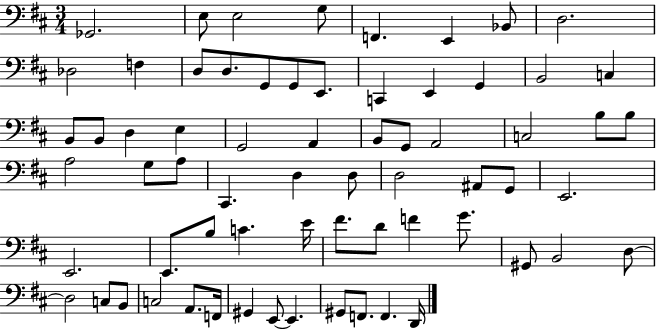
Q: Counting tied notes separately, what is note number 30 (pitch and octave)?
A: C3